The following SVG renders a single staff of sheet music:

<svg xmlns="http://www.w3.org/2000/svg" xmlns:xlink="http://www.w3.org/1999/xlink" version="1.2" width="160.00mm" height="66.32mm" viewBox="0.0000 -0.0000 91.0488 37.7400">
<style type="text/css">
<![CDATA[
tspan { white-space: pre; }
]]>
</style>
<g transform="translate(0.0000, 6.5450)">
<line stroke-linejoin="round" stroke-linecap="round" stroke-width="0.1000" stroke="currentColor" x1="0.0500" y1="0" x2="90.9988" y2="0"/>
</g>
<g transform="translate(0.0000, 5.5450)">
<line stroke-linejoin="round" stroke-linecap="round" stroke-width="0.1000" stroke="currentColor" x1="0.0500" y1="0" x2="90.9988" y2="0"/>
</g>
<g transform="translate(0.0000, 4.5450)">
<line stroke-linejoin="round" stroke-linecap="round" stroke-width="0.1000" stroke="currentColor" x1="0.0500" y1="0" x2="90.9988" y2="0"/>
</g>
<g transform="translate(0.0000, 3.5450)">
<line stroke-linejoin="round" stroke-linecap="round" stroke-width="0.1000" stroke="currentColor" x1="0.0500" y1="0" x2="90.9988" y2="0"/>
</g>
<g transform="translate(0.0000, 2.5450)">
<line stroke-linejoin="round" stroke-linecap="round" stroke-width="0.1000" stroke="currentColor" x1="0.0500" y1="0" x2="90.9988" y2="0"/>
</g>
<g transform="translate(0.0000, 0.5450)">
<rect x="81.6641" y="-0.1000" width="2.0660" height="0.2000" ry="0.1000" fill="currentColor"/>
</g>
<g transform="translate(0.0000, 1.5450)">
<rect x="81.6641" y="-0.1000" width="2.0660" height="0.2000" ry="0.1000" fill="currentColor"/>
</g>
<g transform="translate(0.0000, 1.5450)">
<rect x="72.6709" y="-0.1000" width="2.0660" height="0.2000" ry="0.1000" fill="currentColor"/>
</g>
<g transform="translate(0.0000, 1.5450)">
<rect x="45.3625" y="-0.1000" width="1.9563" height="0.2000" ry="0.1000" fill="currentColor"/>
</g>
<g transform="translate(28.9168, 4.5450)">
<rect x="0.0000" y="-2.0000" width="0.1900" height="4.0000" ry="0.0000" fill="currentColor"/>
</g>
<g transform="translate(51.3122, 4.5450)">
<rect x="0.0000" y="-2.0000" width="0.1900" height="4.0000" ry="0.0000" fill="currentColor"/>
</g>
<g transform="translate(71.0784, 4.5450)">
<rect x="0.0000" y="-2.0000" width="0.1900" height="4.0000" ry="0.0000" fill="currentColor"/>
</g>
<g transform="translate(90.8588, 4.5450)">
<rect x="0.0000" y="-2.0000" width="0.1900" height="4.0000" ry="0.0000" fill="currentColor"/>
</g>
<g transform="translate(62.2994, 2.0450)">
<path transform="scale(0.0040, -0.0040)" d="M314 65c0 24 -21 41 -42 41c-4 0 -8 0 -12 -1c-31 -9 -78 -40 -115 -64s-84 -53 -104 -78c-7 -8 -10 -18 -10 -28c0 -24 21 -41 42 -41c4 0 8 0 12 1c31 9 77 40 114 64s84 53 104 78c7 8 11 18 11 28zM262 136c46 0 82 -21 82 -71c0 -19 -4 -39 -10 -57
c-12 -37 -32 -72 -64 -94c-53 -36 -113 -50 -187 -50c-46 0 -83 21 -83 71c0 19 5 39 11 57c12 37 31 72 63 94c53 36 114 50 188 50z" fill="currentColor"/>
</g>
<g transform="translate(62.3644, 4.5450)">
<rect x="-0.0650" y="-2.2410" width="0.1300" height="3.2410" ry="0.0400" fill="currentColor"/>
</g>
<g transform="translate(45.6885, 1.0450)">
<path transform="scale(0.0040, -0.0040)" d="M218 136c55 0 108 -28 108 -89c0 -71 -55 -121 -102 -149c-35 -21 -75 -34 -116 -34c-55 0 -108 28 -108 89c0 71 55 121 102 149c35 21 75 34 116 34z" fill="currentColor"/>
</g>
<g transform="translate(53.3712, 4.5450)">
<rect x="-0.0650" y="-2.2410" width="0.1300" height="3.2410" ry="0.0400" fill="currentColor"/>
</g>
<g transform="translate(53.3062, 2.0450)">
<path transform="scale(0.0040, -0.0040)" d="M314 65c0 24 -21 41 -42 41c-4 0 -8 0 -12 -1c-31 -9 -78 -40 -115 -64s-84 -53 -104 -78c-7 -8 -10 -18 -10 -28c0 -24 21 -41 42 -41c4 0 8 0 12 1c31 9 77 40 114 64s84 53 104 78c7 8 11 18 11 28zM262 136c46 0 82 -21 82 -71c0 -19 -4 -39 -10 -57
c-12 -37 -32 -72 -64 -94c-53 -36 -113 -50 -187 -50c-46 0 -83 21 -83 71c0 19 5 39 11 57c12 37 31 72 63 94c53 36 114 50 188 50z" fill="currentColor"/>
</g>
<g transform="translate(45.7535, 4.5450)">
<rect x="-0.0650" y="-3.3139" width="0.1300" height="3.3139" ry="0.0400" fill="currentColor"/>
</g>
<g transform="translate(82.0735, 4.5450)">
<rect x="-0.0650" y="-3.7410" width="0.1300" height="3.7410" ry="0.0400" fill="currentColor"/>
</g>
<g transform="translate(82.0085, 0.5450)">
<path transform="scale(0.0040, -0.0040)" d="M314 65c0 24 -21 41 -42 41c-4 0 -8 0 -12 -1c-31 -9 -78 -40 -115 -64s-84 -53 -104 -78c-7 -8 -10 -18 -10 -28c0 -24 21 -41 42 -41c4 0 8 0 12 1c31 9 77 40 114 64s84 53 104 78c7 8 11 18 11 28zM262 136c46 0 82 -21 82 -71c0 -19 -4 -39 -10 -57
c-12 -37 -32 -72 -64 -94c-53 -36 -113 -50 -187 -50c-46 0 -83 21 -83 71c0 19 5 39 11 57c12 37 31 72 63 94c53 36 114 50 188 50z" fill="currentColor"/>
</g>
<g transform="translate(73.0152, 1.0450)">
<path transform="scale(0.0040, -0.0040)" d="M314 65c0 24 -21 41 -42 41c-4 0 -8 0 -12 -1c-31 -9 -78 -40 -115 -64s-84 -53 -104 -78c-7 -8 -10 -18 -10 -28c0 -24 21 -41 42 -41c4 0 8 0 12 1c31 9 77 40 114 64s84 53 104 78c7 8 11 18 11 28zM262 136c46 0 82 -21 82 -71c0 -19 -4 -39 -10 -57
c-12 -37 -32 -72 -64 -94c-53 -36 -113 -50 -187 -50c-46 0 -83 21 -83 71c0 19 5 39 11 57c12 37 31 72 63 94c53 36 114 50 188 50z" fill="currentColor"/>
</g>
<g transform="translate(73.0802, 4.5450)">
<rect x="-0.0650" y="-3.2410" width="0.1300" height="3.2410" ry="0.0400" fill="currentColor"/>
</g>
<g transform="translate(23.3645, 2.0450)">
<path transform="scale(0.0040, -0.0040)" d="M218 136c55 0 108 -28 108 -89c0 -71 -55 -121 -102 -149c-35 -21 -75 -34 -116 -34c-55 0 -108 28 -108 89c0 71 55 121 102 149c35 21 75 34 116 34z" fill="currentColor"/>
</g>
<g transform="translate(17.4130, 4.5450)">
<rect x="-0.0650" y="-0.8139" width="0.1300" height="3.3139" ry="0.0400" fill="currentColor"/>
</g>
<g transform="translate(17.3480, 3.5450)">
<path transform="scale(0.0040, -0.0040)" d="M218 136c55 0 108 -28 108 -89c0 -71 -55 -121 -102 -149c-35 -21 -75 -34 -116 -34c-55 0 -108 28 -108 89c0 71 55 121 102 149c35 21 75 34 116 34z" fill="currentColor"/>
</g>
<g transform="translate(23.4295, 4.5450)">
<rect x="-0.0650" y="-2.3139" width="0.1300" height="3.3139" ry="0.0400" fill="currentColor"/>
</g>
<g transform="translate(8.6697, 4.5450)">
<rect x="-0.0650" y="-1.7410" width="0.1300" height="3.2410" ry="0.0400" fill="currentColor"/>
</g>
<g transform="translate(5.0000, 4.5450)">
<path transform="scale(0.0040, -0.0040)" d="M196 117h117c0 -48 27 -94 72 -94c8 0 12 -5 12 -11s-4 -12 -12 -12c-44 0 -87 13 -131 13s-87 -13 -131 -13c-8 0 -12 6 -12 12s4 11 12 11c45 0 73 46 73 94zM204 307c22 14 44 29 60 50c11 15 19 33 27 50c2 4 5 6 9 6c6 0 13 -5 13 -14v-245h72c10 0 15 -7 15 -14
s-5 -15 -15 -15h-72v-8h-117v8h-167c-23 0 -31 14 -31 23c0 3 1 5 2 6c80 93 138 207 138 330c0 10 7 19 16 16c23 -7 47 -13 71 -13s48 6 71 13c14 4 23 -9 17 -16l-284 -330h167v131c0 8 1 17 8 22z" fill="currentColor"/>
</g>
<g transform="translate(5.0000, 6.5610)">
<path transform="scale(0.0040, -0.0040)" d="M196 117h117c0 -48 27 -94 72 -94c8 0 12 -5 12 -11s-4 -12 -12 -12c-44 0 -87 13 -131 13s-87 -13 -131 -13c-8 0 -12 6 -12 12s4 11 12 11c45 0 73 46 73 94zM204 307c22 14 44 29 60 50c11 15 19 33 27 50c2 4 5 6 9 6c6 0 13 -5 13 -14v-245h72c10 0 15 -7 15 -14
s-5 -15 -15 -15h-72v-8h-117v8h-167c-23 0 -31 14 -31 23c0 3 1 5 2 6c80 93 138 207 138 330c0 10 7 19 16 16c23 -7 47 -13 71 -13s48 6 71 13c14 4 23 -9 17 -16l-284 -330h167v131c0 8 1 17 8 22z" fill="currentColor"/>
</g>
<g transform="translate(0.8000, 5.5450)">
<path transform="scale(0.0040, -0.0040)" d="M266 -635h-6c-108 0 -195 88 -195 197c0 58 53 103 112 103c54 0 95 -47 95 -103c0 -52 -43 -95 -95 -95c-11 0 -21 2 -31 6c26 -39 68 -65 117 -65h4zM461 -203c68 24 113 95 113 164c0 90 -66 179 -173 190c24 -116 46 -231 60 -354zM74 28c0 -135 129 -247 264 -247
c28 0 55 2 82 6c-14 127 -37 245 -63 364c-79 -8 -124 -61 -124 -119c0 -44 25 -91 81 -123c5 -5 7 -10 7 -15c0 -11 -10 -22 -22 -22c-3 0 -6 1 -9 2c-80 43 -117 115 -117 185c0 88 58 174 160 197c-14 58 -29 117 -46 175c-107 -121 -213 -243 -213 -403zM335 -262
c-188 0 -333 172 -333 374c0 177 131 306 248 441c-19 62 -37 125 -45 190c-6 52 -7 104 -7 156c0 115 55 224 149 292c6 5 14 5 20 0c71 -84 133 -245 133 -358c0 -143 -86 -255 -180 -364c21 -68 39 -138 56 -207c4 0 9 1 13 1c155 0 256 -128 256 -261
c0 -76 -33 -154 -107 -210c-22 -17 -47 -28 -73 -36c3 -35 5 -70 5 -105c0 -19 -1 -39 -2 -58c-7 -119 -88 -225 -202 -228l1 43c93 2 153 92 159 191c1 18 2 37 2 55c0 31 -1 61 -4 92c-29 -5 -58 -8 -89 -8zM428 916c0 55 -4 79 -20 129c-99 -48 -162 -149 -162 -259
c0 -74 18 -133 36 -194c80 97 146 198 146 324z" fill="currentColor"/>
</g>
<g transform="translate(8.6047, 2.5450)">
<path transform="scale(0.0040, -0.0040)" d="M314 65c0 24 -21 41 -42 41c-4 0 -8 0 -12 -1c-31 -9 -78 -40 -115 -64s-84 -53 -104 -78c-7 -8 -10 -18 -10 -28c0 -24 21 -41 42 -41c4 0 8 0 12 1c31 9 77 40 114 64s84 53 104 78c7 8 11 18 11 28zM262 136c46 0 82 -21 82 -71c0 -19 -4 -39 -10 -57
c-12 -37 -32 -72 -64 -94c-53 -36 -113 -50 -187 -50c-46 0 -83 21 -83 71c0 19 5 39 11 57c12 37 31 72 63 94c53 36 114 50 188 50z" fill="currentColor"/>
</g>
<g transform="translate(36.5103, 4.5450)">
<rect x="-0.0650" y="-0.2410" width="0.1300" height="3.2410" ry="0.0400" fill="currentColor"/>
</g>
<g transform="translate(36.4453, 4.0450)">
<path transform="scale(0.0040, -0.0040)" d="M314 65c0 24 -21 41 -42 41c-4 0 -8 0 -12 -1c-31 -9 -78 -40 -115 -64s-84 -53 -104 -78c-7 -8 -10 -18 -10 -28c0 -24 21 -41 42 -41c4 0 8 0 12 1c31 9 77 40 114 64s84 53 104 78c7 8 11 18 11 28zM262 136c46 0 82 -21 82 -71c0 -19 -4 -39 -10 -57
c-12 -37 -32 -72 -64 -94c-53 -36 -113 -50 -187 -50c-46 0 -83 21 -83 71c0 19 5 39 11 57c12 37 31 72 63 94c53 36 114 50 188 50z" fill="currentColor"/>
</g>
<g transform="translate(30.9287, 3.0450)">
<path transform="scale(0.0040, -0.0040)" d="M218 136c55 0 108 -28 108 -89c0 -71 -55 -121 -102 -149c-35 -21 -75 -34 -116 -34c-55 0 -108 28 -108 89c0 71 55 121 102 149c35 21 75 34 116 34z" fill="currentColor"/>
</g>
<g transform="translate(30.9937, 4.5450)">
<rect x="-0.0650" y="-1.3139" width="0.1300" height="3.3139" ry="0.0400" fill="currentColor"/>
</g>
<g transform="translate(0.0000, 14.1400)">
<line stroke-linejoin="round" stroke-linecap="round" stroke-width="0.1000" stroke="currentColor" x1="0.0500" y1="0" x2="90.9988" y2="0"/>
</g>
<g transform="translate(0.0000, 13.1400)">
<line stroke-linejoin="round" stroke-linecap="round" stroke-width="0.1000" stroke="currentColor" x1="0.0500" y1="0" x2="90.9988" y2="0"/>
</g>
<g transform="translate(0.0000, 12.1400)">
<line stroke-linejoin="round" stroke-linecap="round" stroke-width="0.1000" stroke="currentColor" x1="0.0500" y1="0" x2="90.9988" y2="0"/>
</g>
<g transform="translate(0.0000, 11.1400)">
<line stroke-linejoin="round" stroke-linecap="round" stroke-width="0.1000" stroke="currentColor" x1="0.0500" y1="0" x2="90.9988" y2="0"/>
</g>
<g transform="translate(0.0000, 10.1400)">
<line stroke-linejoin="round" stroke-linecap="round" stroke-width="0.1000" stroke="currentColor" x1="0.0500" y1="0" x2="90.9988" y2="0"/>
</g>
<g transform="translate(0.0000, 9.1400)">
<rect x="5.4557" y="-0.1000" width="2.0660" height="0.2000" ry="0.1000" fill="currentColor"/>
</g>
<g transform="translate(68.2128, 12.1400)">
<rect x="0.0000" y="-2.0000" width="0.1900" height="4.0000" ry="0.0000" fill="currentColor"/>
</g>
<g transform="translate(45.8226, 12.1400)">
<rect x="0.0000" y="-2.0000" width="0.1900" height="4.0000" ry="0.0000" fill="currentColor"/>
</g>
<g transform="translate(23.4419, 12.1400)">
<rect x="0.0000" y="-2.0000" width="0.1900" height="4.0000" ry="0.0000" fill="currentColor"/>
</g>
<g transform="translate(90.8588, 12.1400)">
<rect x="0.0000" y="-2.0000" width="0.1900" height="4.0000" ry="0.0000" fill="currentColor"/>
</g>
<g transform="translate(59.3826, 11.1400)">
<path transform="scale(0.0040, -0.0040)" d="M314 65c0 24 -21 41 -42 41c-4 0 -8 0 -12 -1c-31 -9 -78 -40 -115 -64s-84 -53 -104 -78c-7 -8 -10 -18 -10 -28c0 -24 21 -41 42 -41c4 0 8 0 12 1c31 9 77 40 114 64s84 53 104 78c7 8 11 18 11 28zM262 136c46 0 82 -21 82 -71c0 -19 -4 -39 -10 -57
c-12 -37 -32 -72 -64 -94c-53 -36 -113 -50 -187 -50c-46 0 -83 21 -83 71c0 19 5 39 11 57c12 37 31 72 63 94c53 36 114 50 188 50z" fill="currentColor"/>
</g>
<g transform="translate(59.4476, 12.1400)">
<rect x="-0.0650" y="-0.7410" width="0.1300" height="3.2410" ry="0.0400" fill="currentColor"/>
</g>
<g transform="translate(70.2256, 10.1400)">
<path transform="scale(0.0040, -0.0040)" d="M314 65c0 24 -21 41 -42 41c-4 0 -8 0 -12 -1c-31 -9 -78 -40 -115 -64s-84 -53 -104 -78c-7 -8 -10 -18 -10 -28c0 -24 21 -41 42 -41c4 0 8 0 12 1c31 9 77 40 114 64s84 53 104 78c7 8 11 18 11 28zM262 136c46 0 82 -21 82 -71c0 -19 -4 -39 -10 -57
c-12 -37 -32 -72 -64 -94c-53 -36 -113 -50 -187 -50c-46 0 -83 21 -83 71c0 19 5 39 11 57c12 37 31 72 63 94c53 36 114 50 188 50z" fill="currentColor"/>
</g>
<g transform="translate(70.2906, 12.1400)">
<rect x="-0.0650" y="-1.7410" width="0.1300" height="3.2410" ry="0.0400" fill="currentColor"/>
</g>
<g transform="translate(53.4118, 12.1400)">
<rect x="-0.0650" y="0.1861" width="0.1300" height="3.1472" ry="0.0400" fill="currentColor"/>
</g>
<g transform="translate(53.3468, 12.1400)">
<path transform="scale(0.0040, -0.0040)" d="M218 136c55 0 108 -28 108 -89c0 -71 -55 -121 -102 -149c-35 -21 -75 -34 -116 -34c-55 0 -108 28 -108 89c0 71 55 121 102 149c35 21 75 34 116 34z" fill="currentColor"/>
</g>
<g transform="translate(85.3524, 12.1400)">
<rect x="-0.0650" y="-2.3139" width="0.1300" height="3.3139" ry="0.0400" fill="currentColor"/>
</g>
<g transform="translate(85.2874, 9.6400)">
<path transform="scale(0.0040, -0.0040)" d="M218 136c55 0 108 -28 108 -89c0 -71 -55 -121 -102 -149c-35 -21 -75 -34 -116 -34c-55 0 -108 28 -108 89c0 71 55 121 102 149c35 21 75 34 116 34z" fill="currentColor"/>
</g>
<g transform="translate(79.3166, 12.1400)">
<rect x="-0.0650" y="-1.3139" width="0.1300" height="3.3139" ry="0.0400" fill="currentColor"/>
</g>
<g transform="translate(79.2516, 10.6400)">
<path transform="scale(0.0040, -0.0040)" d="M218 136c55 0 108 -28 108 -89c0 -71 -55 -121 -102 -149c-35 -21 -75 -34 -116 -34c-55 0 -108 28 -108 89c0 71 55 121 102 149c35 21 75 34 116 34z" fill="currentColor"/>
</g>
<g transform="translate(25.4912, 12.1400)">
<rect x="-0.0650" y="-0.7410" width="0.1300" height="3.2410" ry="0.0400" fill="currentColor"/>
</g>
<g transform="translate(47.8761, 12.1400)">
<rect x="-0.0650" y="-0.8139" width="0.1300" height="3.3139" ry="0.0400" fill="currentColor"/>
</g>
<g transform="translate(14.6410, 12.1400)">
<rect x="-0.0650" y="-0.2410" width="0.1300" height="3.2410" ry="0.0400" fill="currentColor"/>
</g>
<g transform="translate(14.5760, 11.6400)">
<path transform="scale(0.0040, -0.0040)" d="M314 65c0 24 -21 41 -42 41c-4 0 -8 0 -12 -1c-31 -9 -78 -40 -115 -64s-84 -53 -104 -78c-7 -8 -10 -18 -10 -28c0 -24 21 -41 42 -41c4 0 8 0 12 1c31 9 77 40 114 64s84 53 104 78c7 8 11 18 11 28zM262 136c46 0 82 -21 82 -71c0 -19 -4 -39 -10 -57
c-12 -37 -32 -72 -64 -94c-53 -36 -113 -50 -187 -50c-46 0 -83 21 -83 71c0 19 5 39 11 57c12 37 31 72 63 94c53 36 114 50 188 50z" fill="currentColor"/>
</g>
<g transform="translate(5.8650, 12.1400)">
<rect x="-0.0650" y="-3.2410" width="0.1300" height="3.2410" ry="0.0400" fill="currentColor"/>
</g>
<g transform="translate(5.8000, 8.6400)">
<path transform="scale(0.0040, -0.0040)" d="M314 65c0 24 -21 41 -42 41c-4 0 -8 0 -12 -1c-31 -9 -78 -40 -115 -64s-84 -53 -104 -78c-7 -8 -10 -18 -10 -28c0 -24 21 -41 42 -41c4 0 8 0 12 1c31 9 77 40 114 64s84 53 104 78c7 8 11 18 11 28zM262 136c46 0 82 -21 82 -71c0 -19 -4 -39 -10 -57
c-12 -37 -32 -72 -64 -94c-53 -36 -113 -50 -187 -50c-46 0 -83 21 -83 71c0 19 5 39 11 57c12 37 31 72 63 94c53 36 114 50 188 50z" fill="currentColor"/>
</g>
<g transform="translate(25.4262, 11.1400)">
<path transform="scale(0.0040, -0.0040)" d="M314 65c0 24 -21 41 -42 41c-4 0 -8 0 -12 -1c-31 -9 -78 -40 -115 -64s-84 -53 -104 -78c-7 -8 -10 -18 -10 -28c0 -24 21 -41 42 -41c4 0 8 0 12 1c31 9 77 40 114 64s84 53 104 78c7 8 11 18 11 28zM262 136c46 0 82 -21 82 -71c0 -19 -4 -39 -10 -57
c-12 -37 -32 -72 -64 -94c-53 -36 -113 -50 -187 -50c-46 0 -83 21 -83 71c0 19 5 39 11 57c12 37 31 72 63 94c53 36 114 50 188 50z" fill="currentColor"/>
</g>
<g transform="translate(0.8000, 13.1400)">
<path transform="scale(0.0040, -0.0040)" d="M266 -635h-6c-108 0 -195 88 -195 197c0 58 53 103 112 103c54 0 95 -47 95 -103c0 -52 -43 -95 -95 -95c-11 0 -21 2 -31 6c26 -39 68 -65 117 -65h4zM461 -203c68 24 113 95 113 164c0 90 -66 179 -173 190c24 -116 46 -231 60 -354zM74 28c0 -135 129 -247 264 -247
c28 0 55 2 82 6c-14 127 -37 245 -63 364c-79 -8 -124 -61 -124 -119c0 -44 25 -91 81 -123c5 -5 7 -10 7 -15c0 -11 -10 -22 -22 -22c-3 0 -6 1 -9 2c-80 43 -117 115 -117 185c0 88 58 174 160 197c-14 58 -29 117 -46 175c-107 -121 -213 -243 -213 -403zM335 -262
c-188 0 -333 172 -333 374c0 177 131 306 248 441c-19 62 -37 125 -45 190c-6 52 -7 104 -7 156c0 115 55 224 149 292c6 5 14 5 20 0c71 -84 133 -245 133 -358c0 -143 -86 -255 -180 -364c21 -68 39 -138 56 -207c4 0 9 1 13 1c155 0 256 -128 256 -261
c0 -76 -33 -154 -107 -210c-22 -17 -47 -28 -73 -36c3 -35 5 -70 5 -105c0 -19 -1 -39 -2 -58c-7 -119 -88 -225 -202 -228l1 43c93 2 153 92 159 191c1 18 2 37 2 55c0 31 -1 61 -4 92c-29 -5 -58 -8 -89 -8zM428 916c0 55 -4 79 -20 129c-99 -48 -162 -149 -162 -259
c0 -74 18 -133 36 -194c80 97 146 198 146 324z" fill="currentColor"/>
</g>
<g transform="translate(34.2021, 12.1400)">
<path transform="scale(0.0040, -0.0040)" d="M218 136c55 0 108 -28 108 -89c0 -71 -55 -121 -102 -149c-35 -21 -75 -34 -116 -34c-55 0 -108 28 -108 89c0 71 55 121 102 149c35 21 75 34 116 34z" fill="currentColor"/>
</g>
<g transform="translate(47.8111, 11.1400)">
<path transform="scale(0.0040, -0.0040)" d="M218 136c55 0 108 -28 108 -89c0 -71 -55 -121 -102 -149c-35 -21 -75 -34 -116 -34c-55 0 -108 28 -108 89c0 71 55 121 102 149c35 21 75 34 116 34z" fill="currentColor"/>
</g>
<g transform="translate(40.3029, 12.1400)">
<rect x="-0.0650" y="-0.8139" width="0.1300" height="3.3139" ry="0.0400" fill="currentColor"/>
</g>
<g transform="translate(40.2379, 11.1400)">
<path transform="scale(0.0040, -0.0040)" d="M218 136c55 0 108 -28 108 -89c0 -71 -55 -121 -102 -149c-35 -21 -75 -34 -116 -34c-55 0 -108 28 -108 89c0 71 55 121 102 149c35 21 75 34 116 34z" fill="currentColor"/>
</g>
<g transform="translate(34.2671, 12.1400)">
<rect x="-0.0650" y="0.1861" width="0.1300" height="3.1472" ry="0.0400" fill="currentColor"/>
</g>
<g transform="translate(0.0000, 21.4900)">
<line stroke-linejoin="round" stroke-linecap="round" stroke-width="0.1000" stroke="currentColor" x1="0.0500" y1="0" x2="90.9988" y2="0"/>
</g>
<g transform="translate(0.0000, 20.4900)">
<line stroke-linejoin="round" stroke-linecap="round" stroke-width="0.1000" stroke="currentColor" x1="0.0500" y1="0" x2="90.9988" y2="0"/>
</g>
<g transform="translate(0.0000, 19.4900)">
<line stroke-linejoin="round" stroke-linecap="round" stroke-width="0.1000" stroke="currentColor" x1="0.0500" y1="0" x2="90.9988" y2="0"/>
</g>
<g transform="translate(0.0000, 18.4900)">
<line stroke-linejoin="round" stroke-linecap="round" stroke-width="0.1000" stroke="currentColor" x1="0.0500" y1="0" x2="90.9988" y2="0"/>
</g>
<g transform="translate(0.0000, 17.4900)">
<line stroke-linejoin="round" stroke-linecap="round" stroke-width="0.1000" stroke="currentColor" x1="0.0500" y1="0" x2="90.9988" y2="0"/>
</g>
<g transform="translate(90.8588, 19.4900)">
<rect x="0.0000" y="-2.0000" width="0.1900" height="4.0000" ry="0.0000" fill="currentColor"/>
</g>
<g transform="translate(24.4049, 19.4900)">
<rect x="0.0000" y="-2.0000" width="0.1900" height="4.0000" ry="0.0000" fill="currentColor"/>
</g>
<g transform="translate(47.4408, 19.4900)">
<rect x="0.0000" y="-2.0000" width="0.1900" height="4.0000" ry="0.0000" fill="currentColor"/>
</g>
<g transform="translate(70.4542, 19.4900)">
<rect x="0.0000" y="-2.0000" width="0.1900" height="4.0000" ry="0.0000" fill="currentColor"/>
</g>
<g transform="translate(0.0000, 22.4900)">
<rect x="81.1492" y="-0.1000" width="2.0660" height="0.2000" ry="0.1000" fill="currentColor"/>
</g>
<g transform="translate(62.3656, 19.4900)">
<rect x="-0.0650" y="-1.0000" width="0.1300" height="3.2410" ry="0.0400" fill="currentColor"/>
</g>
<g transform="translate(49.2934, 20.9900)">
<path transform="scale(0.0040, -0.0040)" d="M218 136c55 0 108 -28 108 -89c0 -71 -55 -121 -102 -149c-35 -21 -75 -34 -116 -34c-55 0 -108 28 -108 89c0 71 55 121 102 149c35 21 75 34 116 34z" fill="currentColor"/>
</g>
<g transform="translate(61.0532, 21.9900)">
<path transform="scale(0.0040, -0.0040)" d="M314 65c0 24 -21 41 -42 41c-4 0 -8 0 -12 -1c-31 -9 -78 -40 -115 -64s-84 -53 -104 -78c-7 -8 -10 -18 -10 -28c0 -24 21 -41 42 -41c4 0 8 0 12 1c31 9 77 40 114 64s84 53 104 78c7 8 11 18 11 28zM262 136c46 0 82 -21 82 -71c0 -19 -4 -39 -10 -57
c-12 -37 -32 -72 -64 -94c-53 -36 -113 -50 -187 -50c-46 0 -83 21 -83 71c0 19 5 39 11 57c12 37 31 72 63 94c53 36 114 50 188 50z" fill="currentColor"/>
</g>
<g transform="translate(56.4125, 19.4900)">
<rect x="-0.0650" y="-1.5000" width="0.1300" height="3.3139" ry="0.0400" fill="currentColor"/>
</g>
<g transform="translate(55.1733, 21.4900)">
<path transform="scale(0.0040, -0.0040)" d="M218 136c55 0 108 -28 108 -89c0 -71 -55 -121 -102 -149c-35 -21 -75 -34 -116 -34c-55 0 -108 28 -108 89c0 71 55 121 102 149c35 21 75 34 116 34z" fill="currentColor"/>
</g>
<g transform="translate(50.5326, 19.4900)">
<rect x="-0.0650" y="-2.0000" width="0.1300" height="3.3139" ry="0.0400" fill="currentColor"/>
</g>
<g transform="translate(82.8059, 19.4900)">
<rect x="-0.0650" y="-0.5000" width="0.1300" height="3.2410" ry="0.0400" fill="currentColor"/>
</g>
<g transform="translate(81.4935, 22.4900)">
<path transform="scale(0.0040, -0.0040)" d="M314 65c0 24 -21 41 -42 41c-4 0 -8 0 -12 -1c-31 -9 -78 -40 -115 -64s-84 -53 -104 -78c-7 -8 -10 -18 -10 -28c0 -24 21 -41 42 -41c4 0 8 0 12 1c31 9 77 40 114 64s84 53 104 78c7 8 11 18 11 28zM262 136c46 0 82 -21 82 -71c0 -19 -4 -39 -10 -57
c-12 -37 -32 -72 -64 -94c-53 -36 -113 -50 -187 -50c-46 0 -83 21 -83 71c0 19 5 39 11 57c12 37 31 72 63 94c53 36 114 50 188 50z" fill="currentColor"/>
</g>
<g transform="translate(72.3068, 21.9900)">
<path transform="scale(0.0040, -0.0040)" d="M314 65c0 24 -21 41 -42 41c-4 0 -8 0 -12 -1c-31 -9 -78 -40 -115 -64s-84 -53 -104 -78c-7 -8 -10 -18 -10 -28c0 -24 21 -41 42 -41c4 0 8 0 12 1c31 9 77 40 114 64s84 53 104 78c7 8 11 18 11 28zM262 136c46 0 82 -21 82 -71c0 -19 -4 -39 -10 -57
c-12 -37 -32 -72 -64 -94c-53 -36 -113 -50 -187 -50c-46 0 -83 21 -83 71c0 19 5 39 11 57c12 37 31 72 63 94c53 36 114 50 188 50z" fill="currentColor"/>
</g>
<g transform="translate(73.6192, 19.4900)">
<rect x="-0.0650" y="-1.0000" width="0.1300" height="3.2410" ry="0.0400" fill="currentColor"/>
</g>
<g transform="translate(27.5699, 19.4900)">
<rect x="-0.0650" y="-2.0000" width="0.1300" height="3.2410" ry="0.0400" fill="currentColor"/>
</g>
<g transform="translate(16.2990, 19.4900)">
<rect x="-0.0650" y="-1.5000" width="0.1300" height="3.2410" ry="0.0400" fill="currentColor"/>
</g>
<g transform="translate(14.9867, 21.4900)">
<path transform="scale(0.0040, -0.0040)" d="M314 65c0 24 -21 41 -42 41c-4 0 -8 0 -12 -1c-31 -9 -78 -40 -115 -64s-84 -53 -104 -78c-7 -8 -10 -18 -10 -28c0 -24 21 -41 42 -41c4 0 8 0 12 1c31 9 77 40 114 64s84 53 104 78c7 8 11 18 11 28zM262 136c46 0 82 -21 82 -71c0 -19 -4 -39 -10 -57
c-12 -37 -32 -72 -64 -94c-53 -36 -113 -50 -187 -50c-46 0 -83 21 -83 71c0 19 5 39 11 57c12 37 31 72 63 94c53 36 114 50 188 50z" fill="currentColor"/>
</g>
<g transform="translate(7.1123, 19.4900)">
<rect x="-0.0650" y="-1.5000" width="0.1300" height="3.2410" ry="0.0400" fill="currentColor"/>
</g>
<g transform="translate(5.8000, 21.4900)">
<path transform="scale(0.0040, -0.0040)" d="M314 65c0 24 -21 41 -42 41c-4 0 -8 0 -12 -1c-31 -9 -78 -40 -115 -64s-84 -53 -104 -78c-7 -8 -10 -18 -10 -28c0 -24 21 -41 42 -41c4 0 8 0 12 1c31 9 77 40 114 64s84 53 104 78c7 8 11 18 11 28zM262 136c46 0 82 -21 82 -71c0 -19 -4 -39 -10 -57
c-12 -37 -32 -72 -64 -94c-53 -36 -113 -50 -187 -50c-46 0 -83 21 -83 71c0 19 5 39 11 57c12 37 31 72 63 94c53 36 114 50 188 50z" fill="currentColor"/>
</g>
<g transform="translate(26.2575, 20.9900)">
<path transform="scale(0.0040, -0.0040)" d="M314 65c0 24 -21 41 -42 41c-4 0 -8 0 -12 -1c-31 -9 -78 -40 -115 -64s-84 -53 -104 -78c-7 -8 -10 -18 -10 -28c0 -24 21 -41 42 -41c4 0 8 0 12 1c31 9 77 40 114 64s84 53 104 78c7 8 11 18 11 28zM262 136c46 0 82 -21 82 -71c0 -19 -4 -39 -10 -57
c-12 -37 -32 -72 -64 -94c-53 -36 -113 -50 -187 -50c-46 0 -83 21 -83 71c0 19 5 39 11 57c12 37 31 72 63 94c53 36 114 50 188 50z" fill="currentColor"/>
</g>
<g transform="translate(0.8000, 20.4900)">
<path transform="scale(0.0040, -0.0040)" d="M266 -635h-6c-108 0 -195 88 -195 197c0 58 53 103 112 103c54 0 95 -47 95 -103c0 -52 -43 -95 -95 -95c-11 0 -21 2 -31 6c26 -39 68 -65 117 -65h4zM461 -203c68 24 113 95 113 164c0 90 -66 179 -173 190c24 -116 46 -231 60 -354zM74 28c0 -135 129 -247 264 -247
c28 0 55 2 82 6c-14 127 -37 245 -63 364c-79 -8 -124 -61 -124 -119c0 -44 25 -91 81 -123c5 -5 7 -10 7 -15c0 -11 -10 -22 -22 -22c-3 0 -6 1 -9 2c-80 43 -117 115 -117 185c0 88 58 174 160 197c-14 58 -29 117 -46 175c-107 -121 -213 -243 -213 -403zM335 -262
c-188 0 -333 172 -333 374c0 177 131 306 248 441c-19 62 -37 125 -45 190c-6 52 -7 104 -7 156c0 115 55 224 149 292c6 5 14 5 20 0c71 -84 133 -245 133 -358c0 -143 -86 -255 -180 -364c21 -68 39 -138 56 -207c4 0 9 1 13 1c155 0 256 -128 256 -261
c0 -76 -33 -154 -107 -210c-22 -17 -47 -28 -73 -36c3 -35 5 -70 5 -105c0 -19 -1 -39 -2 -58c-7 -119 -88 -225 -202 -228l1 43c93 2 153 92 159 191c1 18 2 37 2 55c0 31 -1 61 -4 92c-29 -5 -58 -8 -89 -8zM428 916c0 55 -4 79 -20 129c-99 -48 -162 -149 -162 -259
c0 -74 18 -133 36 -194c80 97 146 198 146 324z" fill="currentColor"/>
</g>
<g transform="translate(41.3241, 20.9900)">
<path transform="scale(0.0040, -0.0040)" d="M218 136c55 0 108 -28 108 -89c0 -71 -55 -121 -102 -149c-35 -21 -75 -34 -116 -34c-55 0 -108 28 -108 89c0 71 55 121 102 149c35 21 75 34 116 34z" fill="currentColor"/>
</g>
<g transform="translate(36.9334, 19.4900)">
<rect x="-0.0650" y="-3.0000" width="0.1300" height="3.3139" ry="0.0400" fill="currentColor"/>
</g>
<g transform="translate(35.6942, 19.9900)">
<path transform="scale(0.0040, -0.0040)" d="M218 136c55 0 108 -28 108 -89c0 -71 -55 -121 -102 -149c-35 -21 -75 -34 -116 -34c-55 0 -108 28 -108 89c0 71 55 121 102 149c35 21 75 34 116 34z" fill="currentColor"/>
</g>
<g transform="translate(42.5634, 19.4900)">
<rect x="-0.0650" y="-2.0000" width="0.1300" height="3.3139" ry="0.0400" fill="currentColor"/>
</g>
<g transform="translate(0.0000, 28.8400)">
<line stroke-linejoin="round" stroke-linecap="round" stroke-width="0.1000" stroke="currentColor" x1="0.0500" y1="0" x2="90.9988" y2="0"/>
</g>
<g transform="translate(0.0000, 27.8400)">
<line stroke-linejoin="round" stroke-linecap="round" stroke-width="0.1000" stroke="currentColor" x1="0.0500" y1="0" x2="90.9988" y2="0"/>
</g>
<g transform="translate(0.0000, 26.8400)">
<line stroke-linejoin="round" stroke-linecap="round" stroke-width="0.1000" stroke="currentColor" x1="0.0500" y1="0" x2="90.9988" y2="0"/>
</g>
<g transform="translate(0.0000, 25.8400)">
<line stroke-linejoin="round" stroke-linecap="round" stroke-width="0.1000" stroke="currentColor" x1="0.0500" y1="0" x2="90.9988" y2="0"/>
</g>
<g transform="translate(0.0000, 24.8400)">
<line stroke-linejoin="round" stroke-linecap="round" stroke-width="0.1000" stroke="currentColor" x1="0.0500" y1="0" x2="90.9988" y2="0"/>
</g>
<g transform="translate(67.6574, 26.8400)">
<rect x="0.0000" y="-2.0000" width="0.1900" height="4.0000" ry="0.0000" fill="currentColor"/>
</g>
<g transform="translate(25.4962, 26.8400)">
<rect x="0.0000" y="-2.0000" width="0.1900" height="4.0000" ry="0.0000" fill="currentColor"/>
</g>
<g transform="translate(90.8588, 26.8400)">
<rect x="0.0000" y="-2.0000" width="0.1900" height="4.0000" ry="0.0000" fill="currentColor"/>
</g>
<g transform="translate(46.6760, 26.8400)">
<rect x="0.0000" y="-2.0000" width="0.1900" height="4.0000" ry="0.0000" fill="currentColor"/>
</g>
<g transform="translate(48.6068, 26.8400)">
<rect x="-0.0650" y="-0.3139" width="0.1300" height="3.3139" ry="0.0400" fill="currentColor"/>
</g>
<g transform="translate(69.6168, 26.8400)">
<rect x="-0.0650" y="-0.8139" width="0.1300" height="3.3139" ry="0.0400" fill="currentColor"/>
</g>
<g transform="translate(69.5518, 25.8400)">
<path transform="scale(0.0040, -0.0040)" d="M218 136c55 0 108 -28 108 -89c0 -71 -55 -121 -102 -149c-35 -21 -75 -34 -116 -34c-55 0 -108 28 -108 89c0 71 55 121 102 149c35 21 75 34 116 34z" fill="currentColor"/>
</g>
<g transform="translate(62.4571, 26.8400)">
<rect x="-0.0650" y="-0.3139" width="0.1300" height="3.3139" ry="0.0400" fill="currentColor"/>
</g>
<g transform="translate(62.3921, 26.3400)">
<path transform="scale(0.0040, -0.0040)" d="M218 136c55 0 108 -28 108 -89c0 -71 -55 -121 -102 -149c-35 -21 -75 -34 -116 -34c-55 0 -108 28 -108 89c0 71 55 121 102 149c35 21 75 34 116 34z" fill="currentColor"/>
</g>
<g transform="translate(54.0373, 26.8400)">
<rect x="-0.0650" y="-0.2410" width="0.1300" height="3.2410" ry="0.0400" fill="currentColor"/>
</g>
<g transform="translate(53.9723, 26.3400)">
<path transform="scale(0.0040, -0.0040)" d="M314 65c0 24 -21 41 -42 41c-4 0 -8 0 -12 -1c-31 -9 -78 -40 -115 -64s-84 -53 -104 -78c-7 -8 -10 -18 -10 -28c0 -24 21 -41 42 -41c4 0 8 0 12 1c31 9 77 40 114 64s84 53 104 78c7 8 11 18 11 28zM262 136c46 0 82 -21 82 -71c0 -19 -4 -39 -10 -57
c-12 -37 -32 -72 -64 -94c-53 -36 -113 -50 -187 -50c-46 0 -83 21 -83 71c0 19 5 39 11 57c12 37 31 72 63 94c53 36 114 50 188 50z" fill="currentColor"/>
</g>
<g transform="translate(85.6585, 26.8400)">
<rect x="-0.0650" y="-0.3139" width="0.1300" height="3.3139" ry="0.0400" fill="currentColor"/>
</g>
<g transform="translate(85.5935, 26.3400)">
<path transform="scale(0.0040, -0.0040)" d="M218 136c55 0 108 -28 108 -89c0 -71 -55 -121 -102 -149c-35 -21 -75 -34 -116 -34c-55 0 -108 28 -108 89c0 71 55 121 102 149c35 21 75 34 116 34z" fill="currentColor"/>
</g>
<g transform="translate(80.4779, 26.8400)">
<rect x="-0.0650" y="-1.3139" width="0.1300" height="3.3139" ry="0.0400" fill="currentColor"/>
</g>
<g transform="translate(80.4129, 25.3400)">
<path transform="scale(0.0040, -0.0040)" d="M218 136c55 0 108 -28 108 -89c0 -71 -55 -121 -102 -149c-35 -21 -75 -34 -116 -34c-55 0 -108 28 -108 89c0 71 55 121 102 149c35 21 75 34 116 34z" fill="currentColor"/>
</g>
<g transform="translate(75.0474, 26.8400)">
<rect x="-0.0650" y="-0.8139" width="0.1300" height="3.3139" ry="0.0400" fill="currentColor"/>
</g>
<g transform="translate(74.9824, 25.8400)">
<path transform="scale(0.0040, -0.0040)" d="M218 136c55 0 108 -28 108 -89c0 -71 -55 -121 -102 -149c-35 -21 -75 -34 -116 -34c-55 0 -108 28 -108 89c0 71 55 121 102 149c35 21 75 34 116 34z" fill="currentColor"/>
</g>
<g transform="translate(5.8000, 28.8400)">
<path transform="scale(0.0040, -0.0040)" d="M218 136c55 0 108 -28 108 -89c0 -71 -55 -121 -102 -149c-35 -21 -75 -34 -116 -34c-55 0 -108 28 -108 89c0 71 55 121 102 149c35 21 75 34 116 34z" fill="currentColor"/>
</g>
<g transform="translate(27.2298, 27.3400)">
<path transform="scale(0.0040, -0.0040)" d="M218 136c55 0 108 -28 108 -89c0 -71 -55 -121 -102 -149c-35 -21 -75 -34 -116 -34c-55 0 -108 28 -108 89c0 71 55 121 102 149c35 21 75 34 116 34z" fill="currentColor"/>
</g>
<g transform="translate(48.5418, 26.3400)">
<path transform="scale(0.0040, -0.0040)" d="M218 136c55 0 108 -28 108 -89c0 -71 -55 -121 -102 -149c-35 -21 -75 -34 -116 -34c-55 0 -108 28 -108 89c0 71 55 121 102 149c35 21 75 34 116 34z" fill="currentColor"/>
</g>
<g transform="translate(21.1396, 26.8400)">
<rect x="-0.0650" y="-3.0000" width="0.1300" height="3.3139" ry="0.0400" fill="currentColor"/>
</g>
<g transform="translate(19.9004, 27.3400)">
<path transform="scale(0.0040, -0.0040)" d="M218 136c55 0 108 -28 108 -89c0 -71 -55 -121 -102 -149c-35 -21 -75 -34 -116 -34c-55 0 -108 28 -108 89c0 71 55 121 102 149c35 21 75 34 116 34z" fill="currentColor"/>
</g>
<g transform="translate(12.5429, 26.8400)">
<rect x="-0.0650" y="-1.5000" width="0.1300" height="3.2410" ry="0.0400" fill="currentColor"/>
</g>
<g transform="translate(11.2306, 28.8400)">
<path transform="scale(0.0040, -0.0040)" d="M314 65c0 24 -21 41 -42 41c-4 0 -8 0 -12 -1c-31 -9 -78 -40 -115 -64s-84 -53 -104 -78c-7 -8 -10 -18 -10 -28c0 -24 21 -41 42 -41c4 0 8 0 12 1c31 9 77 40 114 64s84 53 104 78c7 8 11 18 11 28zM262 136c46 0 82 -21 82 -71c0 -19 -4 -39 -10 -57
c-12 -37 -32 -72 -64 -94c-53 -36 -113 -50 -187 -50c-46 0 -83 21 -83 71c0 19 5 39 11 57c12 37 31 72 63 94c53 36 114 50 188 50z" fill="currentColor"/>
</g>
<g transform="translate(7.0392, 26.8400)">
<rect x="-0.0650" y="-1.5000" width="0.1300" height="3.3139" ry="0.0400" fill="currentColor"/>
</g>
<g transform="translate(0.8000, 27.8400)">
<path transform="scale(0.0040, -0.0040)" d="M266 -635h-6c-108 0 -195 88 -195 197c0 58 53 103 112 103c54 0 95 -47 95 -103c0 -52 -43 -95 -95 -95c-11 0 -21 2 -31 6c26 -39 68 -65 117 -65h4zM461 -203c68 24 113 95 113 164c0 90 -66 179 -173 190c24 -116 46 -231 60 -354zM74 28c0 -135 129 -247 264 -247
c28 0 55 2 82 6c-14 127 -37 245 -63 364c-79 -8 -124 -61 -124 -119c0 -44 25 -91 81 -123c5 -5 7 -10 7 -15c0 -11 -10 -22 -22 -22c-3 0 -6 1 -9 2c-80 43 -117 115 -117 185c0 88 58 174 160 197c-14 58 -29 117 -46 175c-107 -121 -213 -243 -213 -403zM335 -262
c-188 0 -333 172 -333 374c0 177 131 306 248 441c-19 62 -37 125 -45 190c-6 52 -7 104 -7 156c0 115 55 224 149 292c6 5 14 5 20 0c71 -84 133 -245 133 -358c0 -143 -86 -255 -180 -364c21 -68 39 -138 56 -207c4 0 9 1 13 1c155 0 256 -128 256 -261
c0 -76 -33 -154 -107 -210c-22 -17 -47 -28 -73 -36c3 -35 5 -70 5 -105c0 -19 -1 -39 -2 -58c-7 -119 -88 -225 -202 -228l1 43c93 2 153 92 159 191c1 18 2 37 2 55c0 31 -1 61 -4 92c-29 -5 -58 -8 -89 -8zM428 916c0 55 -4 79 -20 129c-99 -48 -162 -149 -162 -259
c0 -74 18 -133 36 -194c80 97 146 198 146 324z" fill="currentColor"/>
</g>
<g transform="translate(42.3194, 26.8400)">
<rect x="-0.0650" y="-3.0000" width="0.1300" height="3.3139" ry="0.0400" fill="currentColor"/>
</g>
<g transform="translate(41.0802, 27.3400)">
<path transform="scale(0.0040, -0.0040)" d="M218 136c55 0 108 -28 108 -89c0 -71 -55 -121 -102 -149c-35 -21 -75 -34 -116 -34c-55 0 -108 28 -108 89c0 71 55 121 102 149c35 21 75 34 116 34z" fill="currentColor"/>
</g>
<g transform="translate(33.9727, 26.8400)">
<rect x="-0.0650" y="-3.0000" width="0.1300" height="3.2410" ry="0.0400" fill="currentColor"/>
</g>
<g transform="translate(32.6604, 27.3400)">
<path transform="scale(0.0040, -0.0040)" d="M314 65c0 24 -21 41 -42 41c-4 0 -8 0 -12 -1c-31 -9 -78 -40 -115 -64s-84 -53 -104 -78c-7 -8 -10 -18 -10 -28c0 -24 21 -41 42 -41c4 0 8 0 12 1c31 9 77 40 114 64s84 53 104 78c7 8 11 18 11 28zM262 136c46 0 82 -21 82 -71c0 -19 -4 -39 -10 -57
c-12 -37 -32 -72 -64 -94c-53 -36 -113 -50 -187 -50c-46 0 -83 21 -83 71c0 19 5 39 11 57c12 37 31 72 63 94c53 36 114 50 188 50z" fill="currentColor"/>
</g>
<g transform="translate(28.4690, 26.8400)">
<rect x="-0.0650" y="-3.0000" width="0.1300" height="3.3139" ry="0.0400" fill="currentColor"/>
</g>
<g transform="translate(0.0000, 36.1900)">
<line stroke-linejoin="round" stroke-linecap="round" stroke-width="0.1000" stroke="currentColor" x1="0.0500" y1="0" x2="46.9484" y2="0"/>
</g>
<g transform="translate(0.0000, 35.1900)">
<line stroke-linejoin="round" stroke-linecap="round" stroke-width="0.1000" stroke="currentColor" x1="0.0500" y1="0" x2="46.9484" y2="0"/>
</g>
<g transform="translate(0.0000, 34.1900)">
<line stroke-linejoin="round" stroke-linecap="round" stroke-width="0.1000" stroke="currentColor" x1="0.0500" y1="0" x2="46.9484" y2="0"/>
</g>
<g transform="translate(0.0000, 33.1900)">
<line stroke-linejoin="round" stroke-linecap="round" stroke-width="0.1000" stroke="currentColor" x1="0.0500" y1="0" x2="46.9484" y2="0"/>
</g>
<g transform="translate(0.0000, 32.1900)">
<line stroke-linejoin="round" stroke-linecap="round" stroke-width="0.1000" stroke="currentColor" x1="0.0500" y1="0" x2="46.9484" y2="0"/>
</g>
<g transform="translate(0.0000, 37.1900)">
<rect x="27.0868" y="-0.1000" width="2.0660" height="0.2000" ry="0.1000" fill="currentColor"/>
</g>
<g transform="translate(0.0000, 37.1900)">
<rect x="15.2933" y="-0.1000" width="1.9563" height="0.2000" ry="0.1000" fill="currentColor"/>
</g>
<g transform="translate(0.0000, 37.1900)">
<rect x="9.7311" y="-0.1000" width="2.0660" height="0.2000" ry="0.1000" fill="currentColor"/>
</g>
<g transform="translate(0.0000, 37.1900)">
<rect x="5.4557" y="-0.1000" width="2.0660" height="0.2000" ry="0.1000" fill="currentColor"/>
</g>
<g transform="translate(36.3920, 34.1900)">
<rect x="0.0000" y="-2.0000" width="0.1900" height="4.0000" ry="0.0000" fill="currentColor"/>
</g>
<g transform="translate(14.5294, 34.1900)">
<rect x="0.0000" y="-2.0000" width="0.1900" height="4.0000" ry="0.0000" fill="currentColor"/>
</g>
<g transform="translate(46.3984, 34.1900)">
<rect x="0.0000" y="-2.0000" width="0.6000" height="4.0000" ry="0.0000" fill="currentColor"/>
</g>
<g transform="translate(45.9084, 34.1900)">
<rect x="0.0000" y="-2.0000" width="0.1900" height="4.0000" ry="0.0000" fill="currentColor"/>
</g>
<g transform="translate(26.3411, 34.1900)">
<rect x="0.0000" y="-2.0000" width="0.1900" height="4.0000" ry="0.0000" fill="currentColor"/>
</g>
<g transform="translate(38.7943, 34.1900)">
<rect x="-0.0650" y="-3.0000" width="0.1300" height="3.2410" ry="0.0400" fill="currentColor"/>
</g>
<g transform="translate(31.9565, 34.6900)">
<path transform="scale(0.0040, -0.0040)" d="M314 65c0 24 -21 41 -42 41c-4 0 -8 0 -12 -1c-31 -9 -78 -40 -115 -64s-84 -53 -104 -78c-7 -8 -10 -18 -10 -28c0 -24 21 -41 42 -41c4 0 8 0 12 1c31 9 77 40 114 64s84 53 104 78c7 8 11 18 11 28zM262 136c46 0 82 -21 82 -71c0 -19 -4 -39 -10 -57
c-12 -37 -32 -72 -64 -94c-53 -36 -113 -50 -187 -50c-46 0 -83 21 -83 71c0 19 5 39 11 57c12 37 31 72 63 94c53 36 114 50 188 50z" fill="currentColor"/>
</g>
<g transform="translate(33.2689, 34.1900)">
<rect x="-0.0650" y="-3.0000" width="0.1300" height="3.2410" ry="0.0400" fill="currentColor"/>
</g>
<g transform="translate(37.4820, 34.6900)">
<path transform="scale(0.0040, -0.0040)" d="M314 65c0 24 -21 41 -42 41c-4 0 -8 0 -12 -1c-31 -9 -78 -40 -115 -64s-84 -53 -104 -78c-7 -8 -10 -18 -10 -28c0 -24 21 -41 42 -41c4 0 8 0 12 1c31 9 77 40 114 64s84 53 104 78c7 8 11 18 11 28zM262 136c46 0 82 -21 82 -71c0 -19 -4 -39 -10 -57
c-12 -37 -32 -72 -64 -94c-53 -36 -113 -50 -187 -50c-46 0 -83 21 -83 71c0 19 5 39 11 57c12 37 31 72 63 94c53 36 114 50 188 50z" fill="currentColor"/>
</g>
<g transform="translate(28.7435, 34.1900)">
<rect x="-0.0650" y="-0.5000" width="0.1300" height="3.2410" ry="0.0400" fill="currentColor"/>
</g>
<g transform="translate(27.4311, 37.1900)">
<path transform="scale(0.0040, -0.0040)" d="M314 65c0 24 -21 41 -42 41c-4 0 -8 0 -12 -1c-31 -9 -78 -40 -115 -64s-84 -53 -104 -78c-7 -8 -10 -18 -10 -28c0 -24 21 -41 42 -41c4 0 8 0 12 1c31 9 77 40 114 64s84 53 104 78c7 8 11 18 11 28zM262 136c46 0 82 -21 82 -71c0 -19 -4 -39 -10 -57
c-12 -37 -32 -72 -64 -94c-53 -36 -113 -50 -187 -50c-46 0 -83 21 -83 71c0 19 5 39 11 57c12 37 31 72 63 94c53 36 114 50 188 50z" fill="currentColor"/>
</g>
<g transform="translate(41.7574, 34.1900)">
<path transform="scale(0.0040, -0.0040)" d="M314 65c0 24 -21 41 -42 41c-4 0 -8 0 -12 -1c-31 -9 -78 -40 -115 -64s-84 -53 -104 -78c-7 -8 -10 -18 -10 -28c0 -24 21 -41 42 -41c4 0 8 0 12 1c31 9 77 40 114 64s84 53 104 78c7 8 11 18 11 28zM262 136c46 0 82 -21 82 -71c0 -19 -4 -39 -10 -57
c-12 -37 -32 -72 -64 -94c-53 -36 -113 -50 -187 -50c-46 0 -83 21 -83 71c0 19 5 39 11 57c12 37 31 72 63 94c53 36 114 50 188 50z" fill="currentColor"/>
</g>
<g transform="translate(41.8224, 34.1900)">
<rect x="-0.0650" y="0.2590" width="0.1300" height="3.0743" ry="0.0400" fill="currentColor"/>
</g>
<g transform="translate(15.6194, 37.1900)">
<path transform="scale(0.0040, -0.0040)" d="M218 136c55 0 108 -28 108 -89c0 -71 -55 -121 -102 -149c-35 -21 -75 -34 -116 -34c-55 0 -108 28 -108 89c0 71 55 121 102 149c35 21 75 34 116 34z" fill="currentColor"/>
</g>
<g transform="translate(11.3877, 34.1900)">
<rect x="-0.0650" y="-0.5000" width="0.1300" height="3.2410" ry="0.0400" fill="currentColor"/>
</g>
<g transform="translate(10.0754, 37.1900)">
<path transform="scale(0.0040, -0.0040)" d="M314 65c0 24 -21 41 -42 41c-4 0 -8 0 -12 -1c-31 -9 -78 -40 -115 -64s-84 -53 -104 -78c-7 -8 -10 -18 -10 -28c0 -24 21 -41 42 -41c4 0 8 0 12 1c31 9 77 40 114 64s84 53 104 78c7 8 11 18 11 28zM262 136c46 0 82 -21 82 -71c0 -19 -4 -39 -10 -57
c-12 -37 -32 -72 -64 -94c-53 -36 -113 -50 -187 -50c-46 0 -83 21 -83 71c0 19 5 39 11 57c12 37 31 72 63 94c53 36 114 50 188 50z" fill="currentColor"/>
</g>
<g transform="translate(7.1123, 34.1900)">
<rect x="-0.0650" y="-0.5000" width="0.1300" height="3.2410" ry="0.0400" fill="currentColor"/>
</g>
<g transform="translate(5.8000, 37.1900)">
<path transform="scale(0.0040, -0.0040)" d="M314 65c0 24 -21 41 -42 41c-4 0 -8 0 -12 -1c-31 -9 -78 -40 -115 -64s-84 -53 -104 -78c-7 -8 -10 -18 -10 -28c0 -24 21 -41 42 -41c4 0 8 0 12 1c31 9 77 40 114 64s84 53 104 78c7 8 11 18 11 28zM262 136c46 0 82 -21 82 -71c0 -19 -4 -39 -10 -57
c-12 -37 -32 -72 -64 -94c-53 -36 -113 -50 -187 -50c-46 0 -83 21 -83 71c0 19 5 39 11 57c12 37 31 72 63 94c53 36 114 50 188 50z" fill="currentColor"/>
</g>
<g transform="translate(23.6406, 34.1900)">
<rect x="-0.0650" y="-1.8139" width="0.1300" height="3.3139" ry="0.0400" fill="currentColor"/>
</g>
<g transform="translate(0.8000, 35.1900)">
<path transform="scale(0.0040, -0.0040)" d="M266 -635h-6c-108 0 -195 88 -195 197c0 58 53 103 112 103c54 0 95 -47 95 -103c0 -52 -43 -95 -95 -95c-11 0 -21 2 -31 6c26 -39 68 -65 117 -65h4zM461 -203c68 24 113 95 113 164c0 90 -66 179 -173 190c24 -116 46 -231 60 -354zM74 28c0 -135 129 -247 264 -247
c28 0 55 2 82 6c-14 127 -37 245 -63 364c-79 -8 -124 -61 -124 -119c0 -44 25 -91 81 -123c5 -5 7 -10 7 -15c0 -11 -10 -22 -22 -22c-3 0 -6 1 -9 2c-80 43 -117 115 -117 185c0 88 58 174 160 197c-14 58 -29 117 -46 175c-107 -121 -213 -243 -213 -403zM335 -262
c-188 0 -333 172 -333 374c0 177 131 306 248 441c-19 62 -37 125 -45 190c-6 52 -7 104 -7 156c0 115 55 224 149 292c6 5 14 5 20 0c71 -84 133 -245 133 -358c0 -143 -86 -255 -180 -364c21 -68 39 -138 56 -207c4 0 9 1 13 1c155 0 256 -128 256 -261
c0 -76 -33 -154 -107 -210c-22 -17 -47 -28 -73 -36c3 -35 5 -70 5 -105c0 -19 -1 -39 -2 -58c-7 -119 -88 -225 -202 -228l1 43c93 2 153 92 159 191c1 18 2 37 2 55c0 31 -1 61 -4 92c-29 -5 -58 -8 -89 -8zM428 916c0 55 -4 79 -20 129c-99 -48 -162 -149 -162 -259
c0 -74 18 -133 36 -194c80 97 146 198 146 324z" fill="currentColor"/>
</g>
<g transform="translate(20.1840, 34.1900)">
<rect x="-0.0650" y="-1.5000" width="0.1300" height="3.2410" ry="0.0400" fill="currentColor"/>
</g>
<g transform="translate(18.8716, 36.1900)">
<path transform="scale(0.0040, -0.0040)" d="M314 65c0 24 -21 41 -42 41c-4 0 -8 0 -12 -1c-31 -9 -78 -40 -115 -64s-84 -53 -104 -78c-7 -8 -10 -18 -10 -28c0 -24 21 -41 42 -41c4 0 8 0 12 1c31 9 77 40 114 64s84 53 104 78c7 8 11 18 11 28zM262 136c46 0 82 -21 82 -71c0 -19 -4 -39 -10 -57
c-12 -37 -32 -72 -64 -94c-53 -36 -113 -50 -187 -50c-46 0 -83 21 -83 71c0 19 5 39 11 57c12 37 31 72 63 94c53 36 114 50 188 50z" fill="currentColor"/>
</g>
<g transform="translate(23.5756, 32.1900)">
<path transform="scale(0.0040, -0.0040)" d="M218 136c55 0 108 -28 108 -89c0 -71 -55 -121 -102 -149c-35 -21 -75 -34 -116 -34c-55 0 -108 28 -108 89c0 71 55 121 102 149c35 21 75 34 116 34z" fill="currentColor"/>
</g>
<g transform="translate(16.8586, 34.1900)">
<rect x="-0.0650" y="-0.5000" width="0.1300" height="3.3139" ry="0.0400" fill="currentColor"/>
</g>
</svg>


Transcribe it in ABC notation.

X:1
T:
M:4/4
L:1/8
K:C
f4 d2 g2 | e2 c4 b2 | g4 g4 | b4 c'4 |
b4 c4 | d4 B2 d2 | d2 B2 d4 | f4 e2 g2 |
E4 E4 | F4 A2 F2 | F2 E2 D4 | D4 C4 |
E2 E4 A2 | A2 A4 A2 | c2 c4 c2 | d2 d2 e2 c2 |
C4 C4 | C2 E4 f2 | C4 A4 | A4 B4 |]